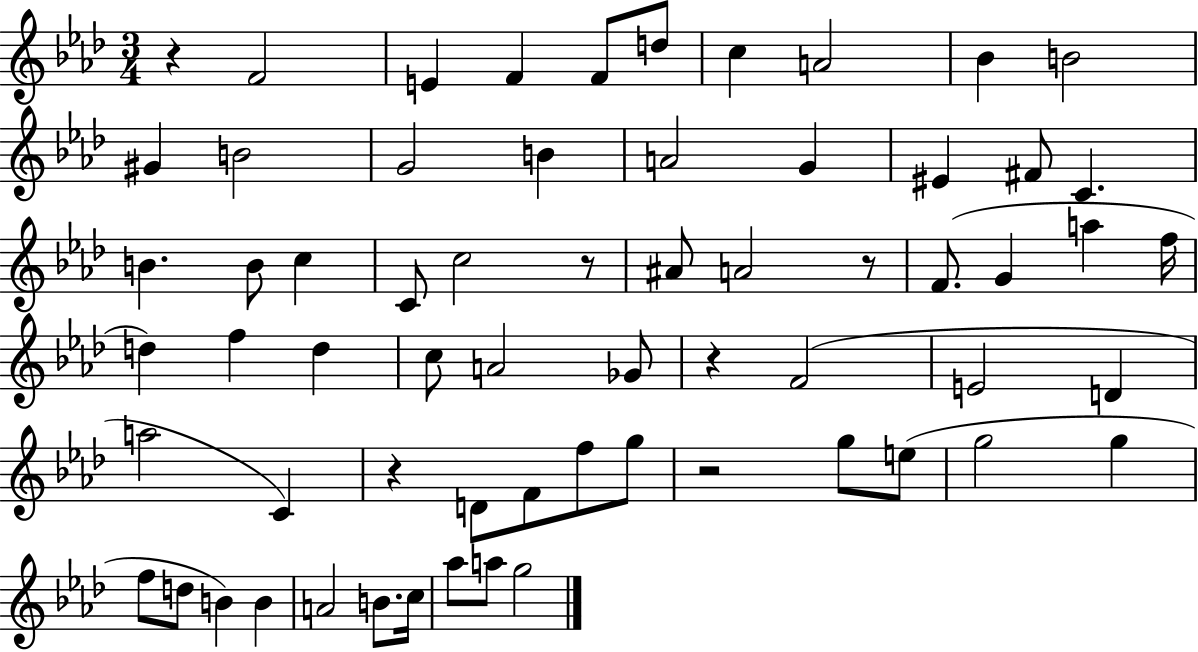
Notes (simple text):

R/q F4/h E4/q F4/q F4/e D5/e C5/q A4/h Bb4/q B4/h G#4/q B4/h G4/h B4/q A4/h G4/q E#4/q F#4/e C4/q. B4/q. B4/e C5/q C4/e C5/h R/e A#4/e A4/h R/e F4/e. G4/q A5/q F5/s D5/q F5/q D5/q C5/e A4/h Gb4/e R/q F4/h E4/h D4/q A5/h C4/q R/q D4/e F4/e F5/e G5/e R/h G5/e E5/e G5/h G5/q F5/e D5/e B4/q B4/q A4/h B4/e. C5/s Ab5/e A5/e G5/h